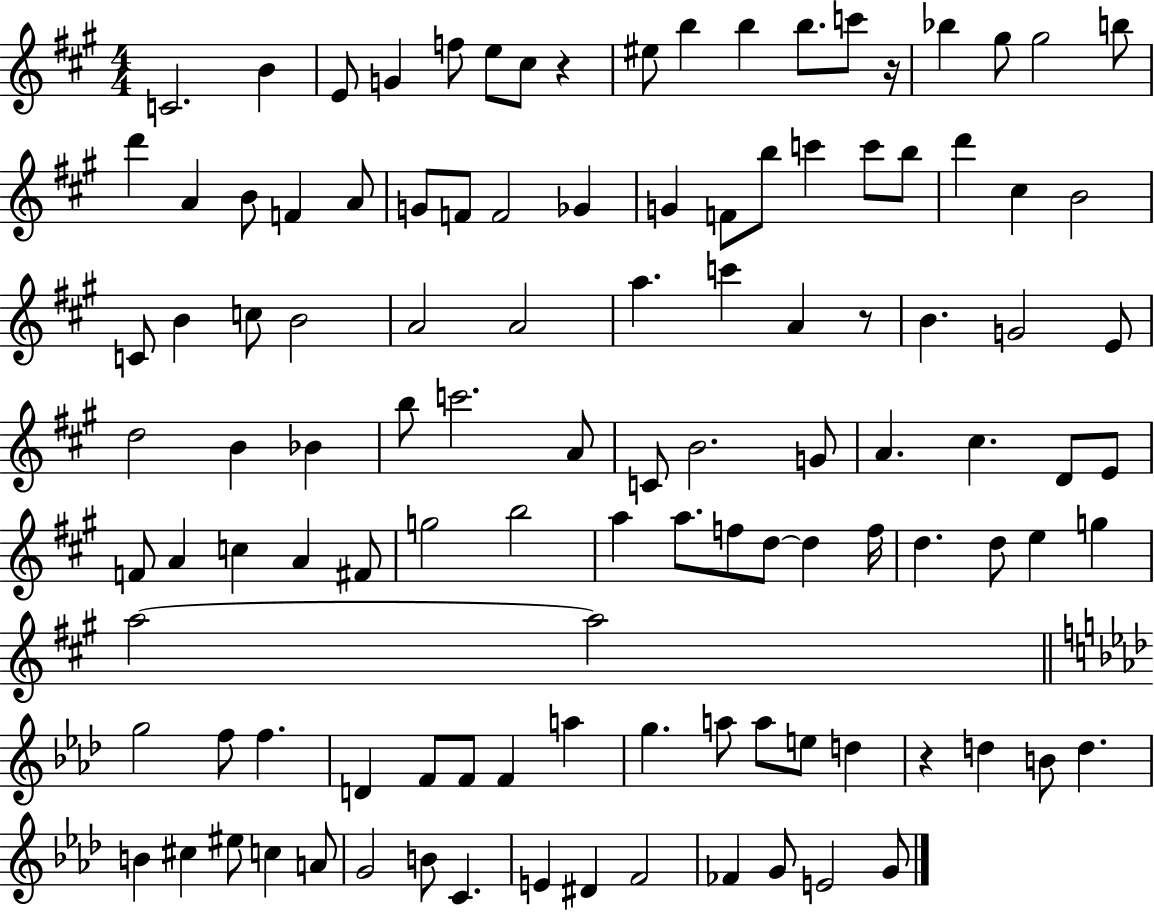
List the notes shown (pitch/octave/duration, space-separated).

C4/h. B4/q E4/e G4/q F5/e E5/e C#5/e R/q E#5/e B5/q B5/q B5/e. C6/e R/s Bb5/q G#5/e G#5/h B5/e D6/q A4/q B4/e F4/q A4/e G4/e F4/e F4/h Gb4/q G4/q F4/e B5/e C6/q C6/e B5/e D6/q C#5/q B4/h C4/e B4/q C5/e B4/h A4/h A4/h A5/q. C6/q A4/q R/e B4/q. G4/h E4/e D5/h B4/q Bb4/q B5/e C6/h. A4/e C4/e B4/h. G4/e A4/q. C#5/q. D4/e E4/e F4/e A4/q C5/q A4/q F#4/e G5/h B5/h A5/q A5/e. F5/e D5/e D5/q F5/s D5/q. D5/e E5/q G5/q A5/h A5/h G5/h F5/e F5/q. D4/q F4/e F4/e F4/q A5/q G5/q. A5/e A5/e E5/e D5/q R/q D5/q B4/e D5/q. B4/q C#5/q E#5/e C5/q A4/e G4/h B4/e C4/q. E4/q D#4/q F4/h Fb4/q G4/e E4/h G4/e